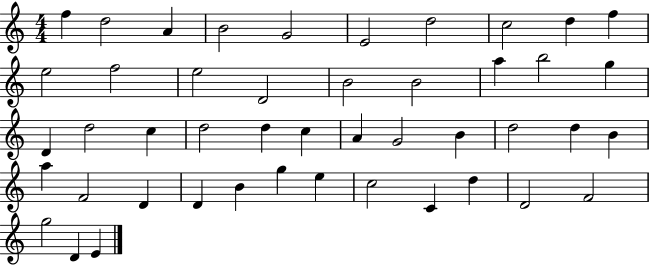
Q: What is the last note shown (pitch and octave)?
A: E4